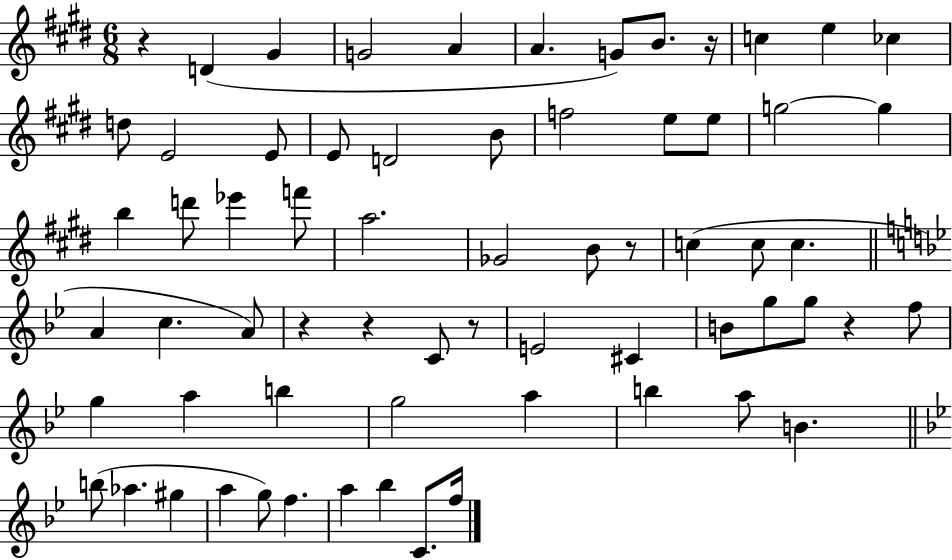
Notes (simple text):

R/q D4/q G#4/q G4/h A4/q A4/q. G4/e B4/e. R/s C5/q E5/q Cb5/q D5/e E4/h E4/e E4/e D4/h B4/e F5/h E5/e E5/e G5/h G5/q B5/q D6/e Eb6/q F6/e A5/h. Gb4/h B4/e R/e C5/q C5/e C5/q. A4/q C5/q. A4/e R/q R/q C4/e R/e E4/h C#4/q B4/e G5/e G5/e R/q F5/e G5/q A5/q B5/q G5/h A5/q B5/q A5/e B4/q. B5/e Ab5/q. G#5/q A5/q G5/e F5/q. A5/q Bb5/q C4/e. F5/s